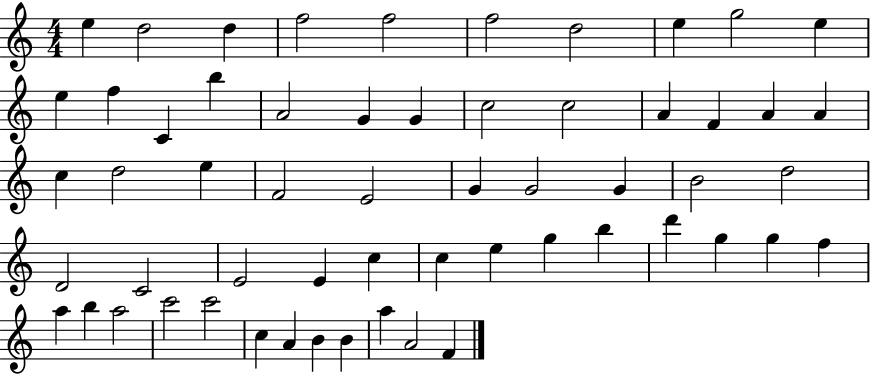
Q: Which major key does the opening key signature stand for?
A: C major